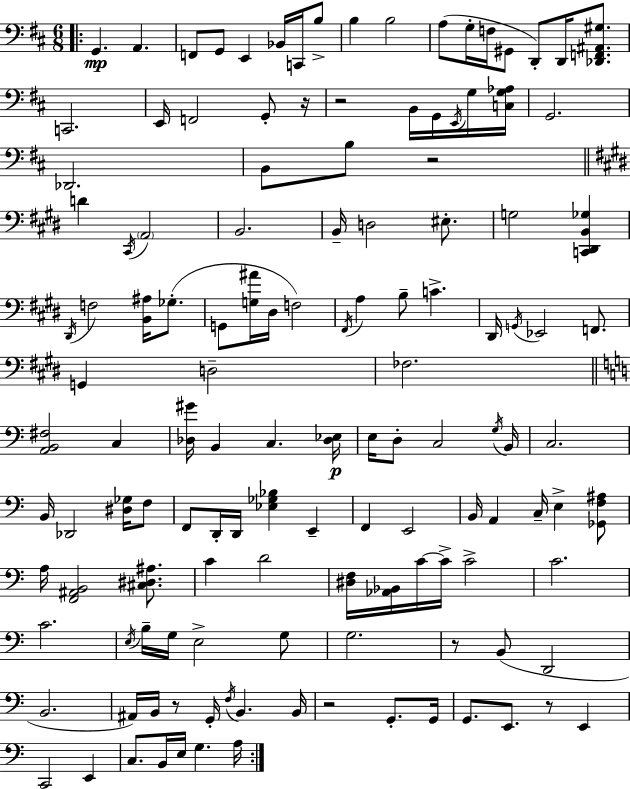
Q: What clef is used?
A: bass